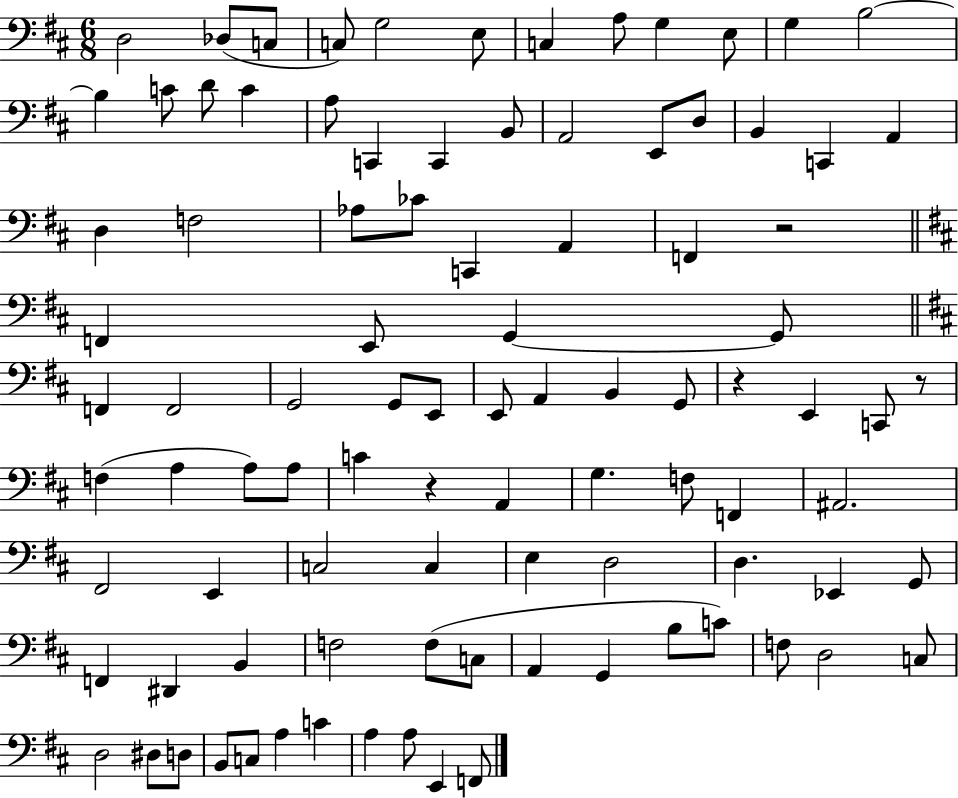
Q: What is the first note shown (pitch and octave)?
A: D3